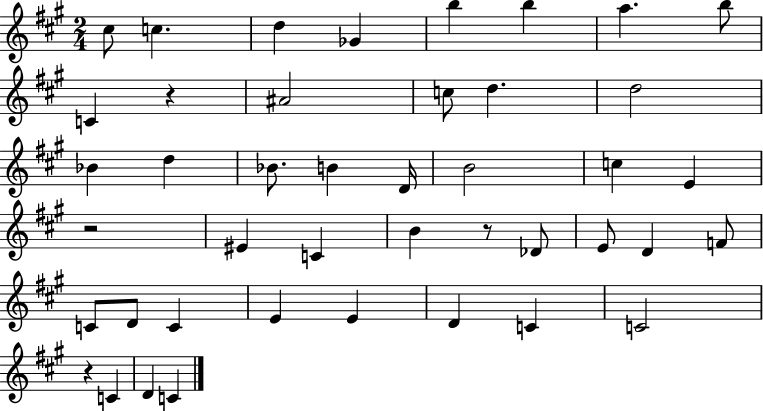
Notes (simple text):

C#5/e C5/q. D5/q Gb4/q B5/q B5/q A5/q. B5/e C4/q R/q A#4/h C5/e D5/q. D5/h Bb4/q D5/q Bb4/e. B4/q D4/s B4/h C5/q E4/q R/h E#4/q C4/q B4/q R/e Db4/e E4/e D4/q F4/e C4/e D4/e C4/q E4/q E4/q D4/q C4/q C4/h R/q C4/q D4/q C4/q